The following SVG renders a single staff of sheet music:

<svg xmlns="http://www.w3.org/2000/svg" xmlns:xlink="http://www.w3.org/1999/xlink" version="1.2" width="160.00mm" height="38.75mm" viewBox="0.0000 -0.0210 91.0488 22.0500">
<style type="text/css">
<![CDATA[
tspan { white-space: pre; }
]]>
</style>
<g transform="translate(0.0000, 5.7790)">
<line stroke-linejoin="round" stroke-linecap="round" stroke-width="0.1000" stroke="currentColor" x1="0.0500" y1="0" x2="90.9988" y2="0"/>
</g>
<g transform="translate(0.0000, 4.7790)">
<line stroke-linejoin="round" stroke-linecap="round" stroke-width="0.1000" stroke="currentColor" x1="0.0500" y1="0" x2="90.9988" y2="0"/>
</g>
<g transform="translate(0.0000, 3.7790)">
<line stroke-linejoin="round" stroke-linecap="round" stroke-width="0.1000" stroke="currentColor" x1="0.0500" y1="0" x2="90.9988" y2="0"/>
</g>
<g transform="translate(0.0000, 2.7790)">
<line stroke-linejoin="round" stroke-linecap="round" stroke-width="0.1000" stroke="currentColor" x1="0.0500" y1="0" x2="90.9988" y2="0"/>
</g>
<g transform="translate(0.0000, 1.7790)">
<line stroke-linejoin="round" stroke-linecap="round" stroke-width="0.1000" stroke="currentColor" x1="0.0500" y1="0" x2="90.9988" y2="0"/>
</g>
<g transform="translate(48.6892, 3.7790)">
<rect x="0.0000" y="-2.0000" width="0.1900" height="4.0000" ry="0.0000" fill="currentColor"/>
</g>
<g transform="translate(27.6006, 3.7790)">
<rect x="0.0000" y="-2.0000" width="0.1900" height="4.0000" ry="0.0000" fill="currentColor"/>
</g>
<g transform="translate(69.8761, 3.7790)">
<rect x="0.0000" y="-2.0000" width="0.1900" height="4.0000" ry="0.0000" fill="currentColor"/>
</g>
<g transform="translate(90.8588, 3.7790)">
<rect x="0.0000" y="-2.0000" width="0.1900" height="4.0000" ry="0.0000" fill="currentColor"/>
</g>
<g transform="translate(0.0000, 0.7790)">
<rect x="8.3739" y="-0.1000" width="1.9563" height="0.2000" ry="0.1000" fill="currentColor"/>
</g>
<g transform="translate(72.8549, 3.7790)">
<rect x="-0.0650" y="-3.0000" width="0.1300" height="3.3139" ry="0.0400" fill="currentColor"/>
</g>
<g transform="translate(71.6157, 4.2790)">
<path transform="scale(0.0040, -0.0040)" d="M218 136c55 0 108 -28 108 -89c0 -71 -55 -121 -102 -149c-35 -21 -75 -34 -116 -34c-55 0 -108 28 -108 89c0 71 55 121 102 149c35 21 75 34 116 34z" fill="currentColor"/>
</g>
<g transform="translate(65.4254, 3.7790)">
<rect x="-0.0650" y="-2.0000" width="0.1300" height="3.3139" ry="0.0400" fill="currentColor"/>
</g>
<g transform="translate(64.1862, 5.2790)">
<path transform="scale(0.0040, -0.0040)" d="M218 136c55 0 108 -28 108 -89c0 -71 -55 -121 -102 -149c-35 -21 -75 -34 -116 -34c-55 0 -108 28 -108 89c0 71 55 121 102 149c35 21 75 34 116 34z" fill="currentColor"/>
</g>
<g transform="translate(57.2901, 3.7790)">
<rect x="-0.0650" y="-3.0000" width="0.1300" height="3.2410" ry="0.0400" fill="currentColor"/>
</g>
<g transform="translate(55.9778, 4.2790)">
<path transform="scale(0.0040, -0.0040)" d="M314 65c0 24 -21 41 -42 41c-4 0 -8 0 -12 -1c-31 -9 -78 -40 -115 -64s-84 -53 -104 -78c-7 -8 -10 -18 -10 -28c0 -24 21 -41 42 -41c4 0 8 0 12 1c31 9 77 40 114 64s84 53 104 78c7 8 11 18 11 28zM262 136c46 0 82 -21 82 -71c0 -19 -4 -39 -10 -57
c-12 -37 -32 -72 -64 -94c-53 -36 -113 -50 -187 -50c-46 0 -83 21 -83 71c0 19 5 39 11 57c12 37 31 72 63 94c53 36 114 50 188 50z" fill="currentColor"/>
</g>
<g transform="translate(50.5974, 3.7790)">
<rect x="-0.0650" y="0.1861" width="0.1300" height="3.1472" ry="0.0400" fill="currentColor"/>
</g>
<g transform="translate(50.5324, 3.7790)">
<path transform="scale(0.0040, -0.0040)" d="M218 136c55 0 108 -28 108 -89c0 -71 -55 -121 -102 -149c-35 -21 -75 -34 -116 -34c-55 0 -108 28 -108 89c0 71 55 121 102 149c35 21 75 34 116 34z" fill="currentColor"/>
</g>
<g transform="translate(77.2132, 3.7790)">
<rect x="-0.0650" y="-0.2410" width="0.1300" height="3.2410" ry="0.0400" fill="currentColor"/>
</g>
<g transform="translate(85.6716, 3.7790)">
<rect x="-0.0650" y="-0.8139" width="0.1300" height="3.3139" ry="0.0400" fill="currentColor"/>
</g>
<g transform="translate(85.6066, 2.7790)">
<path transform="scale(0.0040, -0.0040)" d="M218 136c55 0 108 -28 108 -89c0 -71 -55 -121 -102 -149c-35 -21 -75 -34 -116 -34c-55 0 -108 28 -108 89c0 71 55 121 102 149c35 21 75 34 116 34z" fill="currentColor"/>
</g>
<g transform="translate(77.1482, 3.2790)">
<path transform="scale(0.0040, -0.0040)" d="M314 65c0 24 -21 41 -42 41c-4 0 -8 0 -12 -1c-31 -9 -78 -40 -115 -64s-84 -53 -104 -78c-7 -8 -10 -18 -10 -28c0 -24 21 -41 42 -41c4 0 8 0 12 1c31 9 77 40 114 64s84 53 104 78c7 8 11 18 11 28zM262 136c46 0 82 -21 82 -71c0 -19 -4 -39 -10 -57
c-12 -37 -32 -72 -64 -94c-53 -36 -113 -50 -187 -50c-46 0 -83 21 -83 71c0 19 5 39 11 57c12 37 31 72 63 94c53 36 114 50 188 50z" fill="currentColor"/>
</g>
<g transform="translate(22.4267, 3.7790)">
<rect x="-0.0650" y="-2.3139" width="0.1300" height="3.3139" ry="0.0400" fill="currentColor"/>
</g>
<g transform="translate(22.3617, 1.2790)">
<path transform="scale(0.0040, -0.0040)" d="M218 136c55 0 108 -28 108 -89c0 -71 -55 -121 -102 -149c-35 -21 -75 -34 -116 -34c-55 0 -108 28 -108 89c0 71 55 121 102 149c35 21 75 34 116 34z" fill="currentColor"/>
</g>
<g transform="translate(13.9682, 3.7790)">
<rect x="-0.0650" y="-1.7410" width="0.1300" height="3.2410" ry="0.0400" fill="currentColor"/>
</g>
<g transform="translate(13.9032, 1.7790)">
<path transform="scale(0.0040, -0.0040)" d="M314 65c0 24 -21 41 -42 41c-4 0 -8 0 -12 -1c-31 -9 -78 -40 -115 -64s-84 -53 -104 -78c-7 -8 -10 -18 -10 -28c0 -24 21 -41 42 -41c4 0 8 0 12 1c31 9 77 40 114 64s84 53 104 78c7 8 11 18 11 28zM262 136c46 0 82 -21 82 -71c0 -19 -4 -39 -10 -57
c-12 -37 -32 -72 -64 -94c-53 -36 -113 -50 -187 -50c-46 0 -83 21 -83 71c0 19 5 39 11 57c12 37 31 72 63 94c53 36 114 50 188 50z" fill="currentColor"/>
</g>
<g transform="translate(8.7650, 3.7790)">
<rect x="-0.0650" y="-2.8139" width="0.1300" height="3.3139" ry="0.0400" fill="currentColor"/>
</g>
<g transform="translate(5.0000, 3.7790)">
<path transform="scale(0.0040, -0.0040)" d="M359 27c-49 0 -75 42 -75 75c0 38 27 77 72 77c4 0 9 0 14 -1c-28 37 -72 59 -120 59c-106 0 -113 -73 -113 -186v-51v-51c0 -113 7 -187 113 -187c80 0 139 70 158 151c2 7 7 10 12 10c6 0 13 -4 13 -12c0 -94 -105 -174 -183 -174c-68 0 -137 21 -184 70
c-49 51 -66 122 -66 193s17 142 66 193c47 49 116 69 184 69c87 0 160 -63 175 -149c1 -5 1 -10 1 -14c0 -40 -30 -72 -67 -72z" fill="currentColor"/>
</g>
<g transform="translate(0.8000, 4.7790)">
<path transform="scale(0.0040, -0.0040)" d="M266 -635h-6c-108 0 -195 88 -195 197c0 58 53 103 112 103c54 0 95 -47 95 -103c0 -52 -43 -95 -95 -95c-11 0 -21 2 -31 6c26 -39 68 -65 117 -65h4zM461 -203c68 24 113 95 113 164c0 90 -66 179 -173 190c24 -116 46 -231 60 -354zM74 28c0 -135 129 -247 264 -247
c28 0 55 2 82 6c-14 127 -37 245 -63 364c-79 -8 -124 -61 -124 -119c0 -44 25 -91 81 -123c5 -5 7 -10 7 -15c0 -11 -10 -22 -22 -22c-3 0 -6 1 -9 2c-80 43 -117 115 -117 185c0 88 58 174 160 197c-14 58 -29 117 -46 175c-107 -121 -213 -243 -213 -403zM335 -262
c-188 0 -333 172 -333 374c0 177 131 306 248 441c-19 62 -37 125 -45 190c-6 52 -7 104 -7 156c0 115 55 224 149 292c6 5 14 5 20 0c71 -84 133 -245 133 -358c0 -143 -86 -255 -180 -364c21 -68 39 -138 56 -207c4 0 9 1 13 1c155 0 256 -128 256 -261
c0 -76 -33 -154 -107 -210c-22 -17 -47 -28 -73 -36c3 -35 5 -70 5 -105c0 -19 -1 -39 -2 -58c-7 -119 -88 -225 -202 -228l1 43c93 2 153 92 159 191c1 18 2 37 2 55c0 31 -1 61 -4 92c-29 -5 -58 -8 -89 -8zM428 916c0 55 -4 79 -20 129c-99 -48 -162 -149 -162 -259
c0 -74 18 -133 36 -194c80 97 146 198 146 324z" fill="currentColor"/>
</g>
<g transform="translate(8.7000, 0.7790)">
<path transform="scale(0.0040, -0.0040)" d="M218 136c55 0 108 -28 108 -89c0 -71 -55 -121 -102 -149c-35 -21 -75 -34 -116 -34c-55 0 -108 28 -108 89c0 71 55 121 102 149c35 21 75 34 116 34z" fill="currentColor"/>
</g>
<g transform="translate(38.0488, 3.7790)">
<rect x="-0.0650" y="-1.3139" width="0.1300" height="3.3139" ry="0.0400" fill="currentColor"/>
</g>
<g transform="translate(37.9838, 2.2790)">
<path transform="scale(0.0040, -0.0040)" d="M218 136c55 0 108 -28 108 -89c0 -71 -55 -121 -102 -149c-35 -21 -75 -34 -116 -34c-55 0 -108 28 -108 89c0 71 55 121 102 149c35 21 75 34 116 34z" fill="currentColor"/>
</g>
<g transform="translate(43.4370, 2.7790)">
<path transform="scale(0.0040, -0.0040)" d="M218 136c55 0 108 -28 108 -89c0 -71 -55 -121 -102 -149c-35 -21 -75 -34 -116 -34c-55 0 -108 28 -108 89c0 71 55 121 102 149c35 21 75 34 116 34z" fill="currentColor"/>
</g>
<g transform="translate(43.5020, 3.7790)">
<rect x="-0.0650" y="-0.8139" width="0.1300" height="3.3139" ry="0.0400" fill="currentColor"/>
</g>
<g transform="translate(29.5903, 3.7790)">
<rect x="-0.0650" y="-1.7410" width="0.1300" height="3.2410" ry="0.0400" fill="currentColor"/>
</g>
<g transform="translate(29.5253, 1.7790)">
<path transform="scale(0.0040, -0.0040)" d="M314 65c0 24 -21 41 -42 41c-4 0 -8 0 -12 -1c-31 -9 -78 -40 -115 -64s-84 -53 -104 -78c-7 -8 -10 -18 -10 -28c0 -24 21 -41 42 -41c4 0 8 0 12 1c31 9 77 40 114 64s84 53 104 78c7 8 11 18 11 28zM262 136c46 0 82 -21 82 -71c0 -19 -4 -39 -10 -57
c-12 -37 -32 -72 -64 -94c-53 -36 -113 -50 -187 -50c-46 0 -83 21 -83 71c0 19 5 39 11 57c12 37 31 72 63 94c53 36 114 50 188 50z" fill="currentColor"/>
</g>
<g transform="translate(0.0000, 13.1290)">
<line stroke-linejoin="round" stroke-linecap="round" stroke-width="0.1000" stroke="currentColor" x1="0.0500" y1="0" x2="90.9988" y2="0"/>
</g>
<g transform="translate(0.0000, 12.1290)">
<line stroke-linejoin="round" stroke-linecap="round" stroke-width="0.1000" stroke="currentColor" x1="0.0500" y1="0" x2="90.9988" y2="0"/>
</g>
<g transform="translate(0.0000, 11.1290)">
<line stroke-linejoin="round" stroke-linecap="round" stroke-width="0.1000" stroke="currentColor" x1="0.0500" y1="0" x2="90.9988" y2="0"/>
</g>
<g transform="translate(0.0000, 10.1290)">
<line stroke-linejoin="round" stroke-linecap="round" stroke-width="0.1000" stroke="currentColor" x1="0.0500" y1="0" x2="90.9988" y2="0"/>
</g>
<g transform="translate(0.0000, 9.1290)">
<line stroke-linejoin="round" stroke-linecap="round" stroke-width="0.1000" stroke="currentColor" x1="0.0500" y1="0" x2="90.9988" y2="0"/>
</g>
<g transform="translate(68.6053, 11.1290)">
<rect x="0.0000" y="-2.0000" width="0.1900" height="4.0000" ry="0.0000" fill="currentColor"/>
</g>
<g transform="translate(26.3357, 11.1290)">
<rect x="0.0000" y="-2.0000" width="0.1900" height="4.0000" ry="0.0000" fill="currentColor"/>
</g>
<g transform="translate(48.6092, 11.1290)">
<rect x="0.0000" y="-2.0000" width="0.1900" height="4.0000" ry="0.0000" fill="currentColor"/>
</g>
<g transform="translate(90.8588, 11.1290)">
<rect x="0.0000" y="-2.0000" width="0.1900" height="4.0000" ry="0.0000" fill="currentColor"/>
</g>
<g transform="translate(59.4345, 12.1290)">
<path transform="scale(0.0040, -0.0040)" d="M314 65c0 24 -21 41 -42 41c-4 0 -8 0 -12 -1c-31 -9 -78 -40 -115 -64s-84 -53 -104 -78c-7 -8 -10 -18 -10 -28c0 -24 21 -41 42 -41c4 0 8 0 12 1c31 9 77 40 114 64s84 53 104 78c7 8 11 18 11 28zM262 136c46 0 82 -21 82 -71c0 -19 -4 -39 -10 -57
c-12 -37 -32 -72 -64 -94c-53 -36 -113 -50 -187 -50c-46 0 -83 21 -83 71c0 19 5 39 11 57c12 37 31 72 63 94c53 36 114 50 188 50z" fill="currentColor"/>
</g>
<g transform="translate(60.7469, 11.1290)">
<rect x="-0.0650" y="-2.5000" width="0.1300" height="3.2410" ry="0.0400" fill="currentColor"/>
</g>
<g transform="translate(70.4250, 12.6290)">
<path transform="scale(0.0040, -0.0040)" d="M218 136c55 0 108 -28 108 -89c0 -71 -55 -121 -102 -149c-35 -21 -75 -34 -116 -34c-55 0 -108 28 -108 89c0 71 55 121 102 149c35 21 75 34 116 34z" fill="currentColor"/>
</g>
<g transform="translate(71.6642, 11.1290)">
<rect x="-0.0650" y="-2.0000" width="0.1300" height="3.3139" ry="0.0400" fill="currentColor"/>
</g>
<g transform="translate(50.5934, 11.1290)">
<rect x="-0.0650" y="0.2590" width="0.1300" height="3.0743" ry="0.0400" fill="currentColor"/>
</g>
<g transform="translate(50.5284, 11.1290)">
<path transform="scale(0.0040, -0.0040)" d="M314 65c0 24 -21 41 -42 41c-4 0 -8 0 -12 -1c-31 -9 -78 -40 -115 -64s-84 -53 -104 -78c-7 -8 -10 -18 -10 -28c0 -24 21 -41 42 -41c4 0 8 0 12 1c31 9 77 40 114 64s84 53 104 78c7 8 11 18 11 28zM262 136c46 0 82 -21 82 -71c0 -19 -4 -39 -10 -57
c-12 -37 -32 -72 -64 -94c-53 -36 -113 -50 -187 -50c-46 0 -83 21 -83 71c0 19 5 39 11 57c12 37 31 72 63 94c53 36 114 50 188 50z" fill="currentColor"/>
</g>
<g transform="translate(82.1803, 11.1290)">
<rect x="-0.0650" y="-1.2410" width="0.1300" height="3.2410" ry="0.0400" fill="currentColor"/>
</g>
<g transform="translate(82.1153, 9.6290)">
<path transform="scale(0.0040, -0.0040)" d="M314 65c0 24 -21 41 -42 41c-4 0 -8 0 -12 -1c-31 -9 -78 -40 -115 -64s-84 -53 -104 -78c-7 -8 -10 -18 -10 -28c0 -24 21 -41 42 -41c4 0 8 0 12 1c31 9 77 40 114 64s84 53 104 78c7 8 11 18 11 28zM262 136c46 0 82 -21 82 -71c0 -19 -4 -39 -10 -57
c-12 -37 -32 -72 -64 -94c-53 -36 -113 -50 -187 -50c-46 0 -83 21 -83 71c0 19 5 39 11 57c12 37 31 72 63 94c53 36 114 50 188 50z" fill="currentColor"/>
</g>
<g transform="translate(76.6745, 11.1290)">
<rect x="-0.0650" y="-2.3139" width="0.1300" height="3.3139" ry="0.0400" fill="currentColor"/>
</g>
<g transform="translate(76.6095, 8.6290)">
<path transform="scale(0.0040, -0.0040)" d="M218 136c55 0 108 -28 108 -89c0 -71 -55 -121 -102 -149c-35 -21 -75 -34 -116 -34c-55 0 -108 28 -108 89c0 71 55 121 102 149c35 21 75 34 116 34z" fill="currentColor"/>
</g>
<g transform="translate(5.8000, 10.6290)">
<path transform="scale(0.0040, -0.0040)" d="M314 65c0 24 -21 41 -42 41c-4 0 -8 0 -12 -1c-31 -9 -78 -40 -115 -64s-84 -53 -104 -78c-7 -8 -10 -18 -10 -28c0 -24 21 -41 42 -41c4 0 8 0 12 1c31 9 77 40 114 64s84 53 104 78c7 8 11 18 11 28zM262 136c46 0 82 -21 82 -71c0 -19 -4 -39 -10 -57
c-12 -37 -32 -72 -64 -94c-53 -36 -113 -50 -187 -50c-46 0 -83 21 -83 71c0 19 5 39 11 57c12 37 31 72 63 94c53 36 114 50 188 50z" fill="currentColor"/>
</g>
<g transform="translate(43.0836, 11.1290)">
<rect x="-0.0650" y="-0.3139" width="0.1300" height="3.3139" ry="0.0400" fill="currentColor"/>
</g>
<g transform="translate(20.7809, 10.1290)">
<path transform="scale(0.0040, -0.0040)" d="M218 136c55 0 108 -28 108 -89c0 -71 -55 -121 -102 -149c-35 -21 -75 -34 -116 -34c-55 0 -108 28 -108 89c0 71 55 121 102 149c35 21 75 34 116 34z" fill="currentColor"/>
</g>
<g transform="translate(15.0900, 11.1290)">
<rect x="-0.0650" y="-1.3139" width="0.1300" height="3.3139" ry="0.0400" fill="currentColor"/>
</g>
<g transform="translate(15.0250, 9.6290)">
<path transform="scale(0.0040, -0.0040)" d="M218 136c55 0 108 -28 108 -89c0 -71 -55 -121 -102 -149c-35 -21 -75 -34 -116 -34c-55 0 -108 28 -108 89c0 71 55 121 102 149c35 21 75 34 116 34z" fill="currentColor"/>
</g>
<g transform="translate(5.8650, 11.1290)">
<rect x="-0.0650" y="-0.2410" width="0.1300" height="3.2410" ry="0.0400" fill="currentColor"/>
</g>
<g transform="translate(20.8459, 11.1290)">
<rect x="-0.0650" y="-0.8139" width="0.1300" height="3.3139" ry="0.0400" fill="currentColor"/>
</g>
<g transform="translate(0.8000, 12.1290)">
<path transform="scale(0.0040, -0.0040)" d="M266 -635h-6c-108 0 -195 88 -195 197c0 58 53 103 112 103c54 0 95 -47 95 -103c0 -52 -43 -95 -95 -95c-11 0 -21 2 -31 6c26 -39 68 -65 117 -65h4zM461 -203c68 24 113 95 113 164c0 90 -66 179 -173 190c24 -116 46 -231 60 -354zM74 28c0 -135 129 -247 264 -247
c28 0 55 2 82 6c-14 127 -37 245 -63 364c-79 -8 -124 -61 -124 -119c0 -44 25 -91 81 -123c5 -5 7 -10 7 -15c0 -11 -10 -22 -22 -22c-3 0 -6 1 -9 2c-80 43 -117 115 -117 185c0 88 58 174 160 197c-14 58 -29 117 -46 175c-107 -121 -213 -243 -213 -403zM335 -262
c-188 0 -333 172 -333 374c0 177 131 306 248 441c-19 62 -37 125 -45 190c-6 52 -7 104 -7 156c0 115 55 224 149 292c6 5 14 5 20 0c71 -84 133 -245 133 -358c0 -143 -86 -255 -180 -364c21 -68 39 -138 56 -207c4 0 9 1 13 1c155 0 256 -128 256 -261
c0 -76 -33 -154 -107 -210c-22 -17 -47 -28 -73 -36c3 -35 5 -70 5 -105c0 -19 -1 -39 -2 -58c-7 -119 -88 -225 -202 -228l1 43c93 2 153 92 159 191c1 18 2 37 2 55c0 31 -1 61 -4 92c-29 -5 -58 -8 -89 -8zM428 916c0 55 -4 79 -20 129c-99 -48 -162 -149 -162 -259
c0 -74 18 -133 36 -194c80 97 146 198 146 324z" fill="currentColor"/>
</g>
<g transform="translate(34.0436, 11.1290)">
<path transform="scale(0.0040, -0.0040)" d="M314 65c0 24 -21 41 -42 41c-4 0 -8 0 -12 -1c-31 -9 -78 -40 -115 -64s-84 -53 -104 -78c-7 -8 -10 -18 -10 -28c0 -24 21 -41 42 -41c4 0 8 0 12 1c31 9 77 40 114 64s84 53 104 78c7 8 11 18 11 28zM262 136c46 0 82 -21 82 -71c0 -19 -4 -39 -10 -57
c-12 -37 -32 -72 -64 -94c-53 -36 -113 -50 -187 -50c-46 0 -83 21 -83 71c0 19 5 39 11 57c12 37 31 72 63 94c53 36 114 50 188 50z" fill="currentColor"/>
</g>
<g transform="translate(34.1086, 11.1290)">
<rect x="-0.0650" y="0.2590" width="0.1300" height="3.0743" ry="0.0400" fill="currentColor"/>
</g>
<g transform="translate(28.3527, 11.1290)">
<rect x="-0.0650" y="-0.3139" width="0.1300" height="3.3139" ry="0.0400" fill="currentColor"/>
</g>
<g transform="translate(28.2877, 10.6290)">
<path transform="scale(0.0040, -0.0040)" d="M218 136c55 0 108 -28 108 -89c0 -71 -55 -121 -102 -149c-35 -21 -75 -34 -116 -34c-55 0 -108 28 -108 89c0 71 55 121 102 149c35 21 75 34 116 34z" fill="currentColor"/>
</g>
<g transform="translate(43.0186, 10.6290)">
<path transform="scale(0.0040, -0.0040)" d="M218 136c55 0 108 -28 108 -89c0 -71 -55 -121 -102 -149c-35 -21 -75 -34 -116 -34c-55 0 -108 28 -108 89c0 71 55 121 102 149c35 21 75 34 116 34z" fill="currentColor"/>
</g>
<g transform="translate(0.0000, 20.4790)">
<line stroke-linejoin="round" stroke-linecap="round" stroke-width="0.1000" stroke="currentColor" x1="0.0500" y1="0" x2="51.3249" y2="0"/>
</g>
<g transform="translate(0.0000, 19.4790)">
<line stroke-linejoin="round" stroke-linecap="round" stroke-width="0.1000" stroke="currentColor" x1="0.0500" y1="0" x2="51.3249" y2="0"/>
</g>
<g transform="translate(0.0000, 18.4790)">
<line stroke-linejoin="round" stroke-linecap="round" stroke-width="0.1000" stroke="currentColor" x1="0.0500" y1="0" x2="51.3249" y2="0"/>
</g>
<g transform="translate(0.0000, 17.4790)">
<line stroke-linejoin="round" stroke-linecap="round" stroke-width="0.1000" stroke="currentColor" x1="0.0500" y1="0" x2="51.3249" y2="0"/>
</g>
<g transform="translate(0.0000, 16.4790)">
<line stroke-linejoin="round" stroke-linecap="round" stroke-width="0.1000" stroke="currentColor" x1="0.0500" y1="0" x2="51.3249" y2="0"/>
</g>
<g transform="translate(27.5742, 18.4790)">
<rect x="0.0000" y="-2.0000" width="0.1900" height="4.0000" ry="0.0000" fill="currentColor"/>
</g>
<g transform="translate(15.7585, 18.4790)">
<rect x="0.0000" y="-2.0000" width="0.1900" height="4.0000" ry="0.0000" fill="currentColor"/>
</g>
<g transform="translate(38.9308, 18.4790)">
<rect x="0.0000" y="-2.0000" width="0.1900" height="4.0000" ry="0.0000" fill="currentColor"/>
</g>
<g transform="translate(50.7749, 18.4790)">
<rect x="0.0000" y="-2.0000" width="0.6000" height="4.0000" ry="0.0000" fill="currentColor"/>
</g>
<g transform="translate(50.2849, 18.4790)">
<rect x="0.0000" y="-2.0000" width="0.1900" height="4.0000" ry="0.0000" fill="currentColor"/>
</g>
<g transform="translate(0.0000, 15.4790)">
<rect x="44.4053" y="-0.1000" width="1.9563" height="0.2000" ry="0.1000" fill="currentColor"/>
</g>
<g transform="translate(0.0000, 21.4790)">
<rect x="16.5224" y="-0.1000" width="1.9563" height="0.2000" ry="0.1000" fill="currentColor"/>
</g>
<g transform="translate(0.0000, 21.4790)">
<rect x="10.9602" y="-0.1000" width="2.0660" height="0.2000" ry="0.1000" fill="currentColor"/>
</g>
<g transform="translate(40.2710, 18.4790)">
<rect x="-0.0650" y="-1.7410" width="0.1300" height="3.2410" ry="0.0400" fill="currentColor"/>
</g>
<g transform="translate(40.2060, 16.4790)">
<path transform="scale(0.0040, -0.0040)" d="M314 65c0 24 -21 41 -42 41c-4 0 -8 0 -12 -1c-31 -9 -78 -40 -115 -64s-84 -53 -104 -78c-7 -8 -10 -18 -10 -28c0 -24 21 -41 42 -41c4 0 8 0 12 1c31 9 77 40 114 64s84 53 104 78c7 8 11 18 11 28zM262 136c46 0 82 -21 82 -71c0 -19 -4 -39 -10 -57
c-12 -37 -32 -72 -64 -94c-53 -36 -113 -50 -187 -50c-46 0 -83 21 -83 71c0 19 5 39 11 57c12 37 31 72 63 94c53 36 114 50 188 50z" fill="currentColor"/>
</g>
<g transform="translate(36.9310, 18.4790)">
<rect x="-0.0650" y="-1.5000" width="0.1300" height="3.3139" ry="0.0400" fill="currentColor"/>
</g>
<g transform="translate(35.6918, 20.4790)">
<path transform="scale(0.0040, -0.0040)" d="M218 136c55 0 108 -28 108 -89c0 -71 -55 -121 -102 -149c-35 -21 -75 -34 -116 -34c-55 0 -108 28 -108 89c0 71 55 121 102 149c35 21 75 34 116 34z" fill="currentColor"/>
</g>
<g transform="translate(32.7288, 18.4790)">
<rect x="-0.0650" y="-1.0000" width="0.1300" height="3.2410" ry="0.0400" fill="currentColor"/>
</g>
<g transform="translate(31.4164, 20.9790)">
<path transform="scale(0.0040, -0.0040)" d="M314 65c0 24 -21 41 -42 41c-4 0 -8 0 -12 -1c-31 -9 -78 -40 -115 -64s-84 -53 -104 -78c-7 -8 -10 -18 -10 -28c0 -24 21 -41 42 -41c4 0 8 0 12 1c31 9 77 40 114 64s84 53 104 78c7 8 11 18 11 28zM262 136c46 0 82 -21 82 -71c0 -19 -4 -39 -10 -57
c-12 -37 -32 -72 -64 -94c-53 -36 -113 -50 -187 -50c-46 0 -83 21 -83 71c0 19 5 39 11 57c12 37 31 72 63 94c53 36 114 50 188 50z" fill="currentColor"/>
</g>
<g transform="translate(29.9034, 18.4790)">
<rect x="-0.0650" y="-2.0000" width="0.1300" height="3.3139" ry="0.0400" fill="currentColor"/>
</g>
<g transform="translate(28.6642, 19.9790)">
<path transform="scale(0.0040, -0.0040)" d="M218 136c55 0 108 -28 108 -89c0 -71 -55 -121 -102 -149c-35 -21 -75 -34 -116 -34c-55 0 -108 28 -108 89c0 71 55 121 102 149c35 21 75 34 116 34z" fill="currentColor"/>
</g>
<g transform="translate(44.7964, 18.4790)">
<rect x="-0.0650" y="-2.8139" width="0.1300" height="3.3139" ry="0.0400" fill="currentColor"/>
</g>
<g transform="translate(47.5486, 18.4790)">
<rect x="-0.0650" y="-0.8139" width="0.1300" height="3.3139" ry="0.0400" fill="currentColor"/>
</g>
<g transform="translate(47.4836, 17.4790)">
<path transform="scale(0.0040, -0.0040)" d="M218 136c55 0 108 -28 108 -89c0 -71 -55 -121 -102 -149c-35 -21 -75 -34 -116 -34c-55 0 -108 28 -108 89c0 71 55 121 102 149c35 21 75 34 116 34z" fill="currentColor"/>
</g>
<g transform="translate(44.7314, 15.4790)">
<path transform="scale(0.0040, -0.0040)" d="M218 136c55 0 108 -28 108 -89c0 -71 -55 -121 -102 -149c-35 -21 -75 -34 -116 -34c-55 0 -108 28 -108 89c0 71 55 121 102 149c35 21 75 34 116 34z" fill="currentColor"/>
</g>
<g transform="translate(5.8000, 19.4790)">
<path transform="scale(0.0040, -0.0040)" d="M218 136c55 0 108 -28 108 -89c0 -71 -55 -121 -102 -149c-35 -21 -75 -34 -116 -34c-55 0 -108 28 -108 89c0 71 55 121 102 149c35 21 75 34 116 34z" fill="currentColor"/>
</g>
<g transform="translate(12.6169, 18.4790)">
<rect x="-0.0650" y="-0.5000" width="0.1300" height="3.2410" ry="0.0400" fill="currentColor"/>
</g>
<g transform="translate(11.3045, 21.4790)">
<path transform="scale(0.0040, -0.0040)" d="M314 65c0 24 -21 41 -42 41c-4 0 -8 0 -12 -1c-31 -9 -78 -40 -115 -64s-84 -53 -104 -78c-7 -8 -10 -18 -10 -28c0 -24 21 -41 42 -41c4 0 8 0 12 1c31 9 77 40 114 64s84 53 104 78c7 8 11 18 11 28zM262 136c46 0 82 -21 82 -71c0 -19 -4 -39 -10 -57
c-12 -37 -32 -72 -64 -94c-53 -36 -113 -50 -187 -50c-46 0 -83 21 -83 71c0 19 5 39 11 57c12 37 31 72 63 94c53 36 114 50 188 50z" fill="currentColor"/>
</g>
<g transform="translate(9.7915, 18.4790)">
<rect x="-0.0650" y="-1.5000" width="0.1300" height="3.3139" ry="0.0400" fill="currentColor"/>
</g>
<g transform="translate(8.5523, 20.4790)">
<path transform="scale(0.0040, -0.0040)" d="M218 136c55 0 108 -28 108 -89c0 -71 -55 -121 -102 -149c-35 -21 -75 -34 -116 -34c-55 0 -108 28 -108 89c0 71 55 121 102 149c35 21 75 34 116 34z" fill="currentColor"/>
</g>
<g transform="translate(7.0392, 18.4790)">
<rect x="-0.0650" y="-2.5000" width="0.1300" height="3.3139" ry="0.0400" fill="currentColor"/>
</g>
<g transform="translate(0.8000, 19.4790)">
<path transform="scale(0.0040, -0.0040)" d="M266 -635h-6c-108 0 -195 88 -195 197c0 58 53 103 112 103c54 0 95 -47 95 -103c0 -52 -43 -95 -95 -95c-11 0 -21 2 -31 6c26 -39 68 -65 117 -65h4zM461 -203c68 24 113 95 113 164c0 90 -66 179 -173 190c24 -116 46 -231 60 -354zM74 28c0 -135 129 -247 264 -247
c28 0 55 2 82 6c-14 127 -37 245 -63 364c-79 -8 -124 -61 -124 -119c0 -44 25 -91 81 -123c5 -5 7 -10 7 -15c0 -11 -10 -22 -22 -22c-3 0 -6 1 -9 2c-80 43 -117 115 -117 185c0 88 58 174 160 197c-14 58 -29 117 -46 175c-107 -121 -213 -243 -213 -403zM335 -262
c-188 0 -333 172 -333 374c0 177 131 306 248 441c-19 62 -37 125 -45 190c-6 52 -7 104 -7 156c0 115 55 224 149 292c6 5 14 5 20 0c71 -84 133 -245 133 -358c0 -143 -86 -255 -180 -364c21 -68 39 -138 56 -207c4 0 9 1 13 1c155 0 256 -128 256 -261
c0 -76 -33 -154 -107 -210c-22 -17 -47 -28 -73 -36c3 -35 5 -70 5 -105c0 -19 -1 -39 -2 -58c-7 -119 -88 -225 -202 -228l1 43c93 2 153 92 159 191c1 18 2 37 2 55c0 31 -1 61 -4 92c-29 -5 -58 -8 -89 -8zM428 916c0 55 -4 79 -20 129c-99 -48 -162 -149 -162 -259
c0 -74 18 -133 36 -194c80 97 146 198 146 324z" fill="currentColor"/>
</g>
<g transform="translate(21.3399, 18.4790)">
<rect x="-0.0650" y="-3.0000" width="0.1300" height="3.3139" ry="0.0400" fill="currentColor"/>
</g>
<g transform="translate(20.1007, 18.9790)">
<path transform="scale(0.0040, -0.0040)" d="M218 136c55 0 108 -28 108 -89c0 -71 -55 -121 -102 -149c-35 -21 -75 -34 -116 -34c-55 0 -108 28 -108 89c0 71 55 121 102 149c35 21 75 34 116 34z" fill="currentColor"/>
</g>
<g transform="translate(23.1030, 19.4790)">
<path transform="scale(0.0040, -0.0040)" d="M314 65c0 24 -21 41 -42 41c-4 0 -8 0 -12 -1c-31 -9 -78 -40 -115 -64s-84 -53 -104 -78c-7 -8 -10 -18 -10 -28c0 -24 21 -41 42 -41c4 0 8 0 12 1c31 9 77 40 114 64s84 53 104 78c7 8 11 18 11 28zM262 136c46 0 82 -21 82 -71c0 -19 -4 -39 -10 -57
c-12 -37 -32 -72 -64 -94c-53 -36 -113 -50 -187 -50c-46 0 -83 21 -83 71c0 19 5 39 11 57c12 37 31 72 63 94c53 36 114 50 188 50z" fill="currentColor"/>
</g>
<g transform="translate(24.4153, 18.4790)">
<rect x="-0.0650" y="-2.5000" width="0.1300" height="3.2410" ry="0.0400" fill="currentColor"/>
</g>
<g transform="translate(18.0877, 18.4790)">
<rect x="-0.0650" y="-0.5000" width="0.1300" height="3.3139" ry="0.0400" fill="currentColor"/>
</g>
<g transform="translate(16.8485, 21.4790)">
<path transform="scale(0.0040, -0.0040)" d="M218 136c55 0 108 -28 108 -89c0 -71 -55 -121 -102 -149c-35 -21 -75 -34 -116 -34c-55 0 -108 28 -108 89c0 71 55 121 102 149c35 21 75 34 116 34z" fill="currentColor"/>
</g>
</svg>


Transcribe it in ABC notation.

X:1
T:
M:C
L:1/8
K:C
a2 f4 g2 | f4 e2 d2 | B2 A4 F2 | A2 c4 d2 |
c4 e2 d2 | c2 B4 c2 | B4 G4 | F2 g2 e4 |
G2 E2 C4 | C2 A2 G4 | F2 D4 E2 | f4 a2 d2 |]